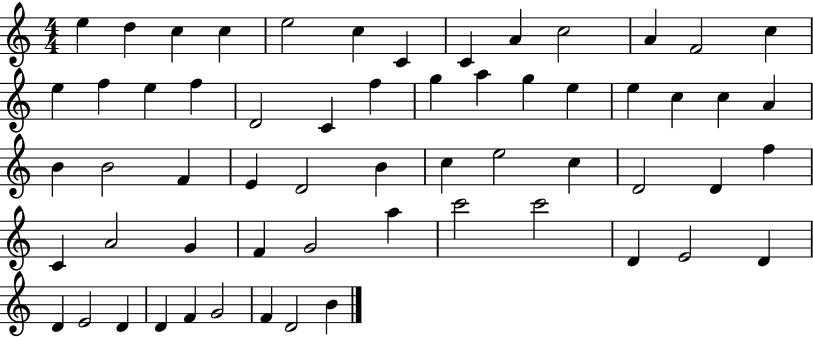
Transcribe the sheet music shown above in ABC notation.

X:1
T:
M:4/4
L:1/8
K:C
e2 d2 c2 c2 | e4 c2 C2 | C2 A2 c4 | A2 F4 c2 |
e2 f2 e2 f2 | D4 C2 f2 | g2 a2 g2 e2 | e2 c2 c2 A2 |
B2 B4 F2 | E2 D4 B2 | c2 e4 c2 | D4 D2 f2 |
C2 A4 G2 | F2 G4 a2 | c'4 c'4 | D2 E4 D2 |
D2 E4 D2 | D2 F2 G4 | F2 D4 B2 |]